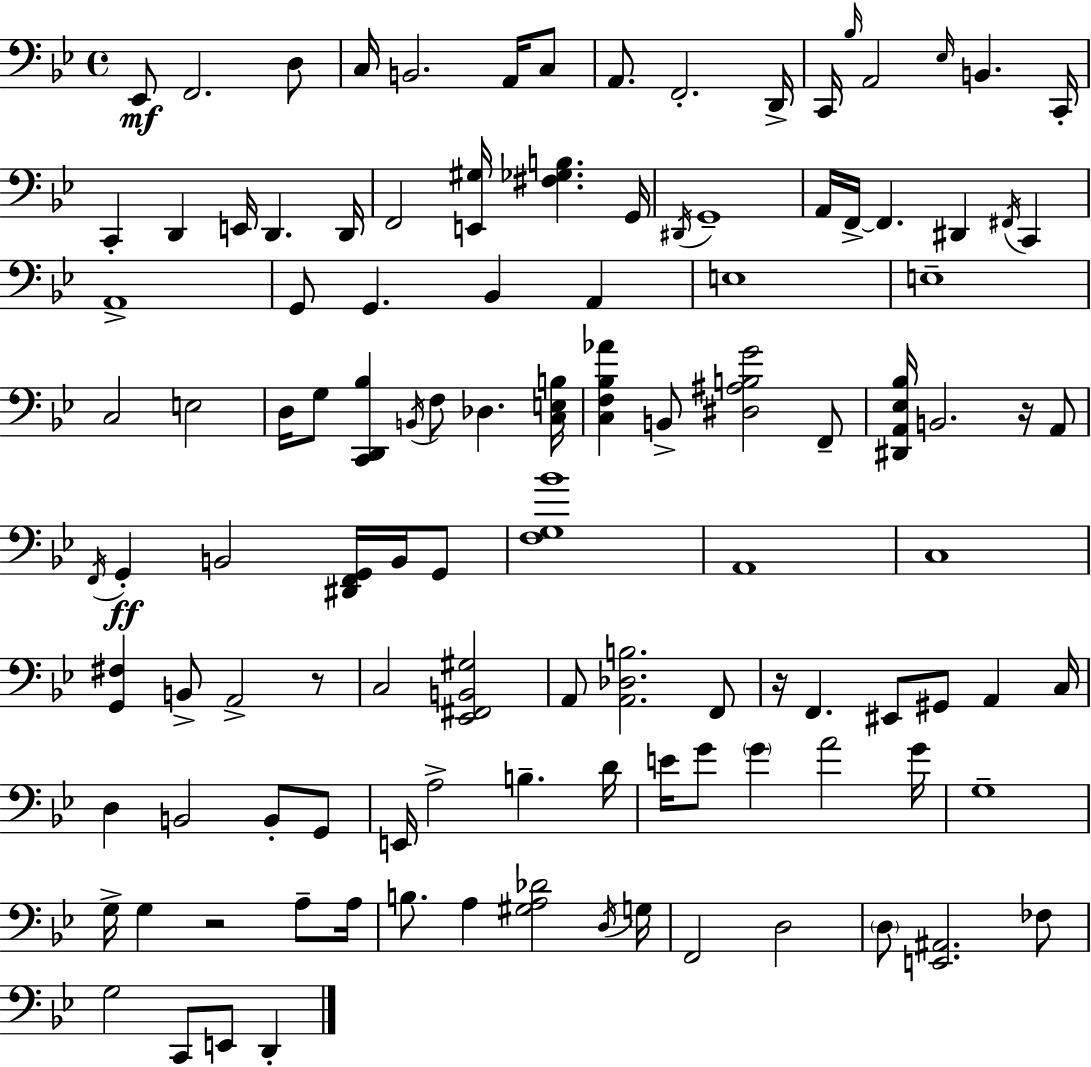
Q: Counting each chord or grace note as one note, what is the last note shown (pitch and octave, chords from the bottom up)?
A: D2